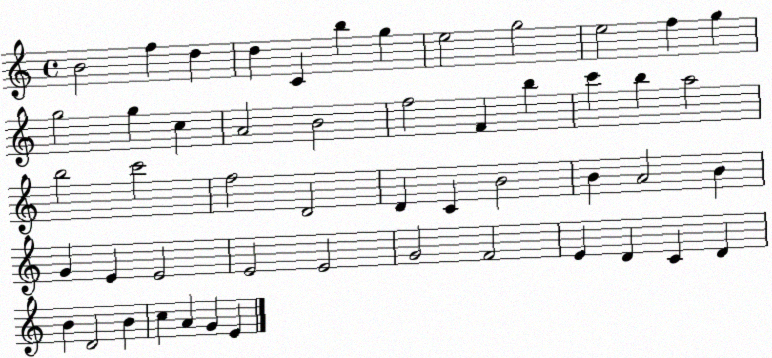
X:1
T:
M:C
L:1/8
K:C
B4 f2 d2 | d2 C2 b2 g2 | e4 g4 | e4 f2 g2 |
g4 g2 c2 | A4 B4 | f4 F2 b2 | c'2 b2 a4 |
b4 c'4 | f4 D4 | D2 C2 B4 | B2 A4 B2 |
G2 E2 E4 | E4 E4 | G4 F4 | E2 D2 C2 D2 |
B2 D4 B2 | c2 A2 G2 E2 |]